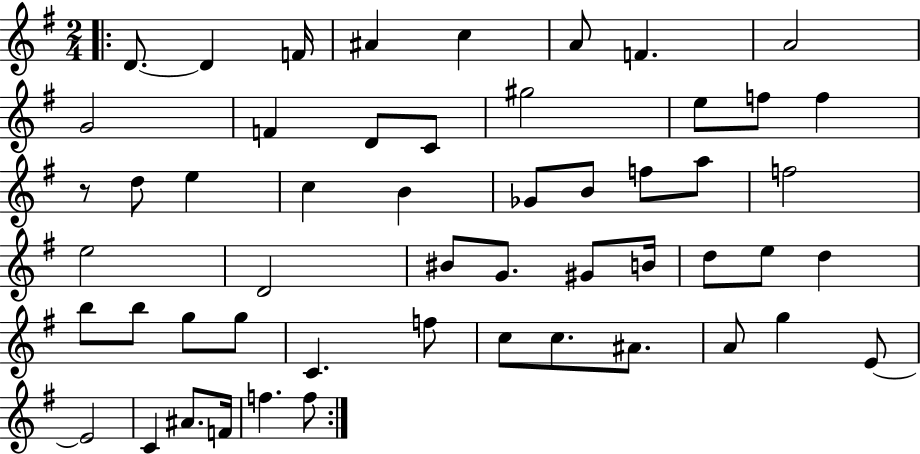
{
  \clef treble
  \numericTimeSignature
  \time 2/4
  \key g \major
  \repeat volta 2 { \bar ".|:" d'8.~ d'4 f'16 | ais'4 c''4 | a'8 f'4. | a'2 | \break g'2 | f'4 d'8 c'8 | gis''2 | e''8 f''8 f''4 | \break r8 d''8 e''4 | c''4 b'4 | ges'8 b'8 f''8 a''8 | f''2 | \break e''2 | d'2 | bis'8 g'8. gis'8 b'16 | d''8 e''8 d''4 | \break b''8 b''8 g''8 g''8 | c'4. f''8 | c''8 c''8. ais'8. | a'8 g''4 e'8~ | \break e'2 | c'4 ais'8. f'16 | f''4. f''8 | }
}